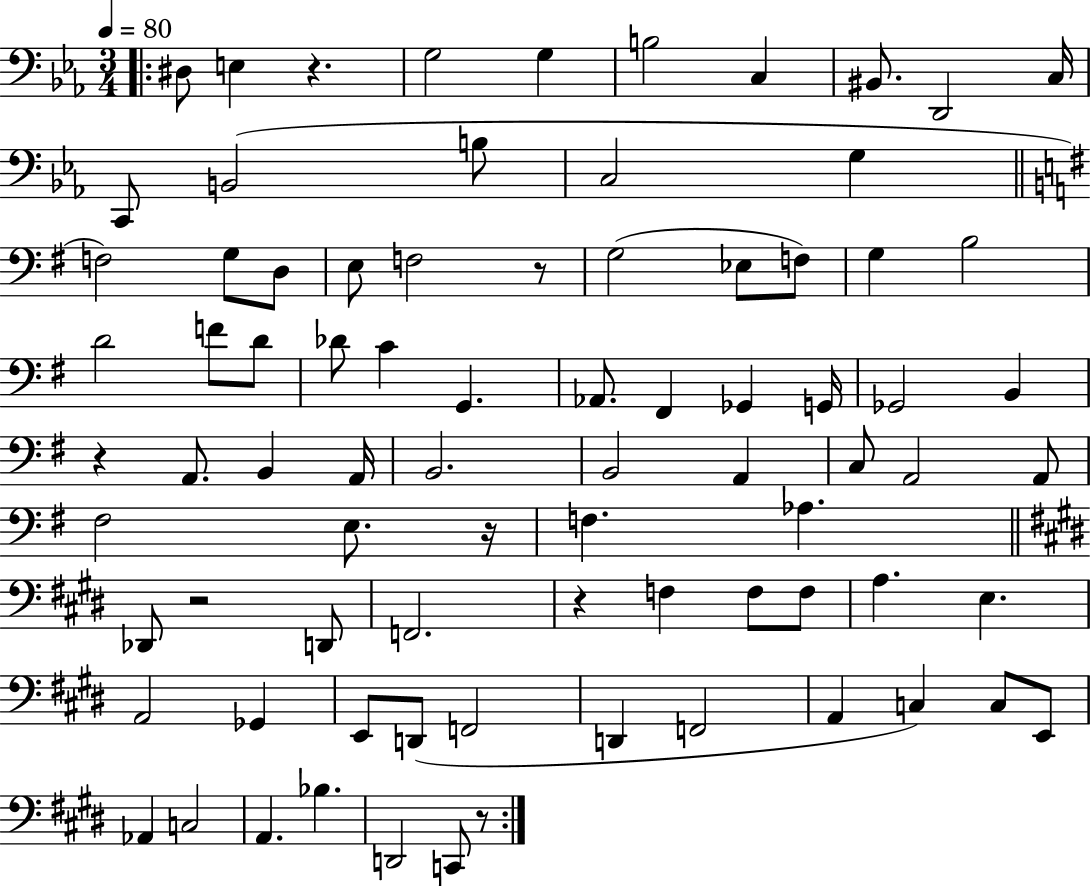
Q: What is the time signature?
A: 3/4